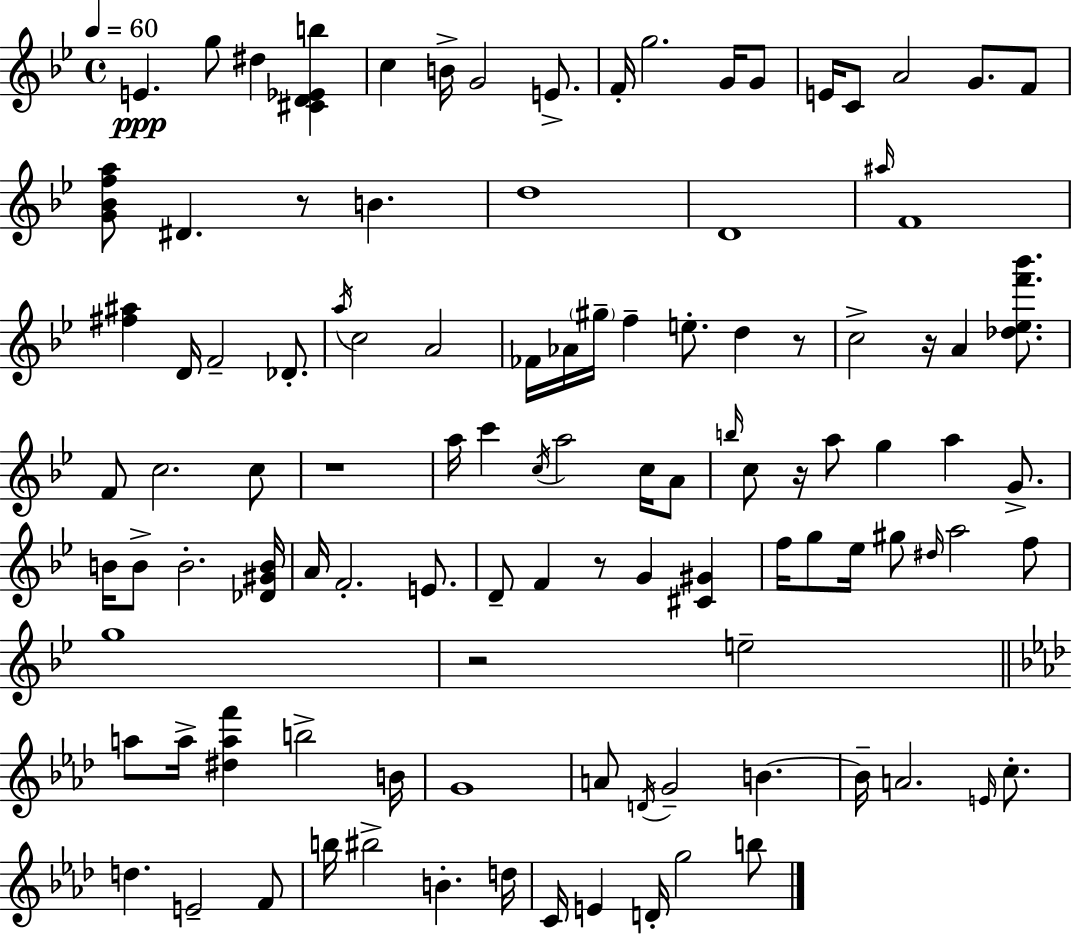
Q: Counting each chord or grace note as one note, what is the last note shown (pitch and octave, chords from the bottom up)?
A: B5